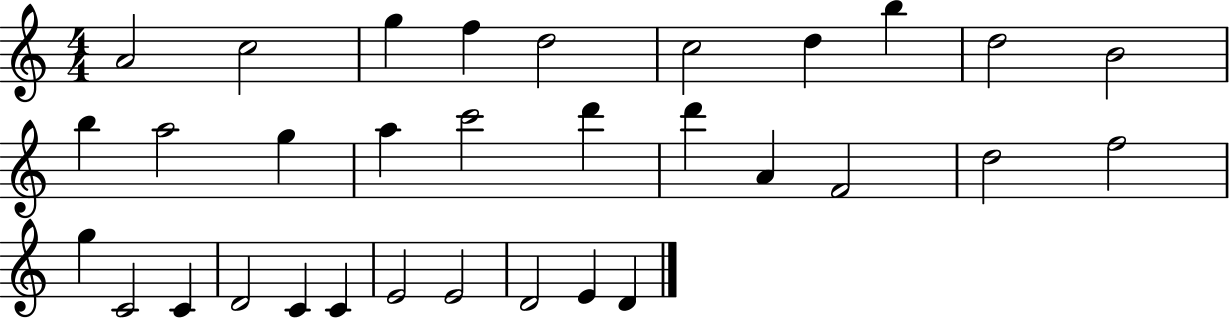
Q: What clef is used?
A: treble